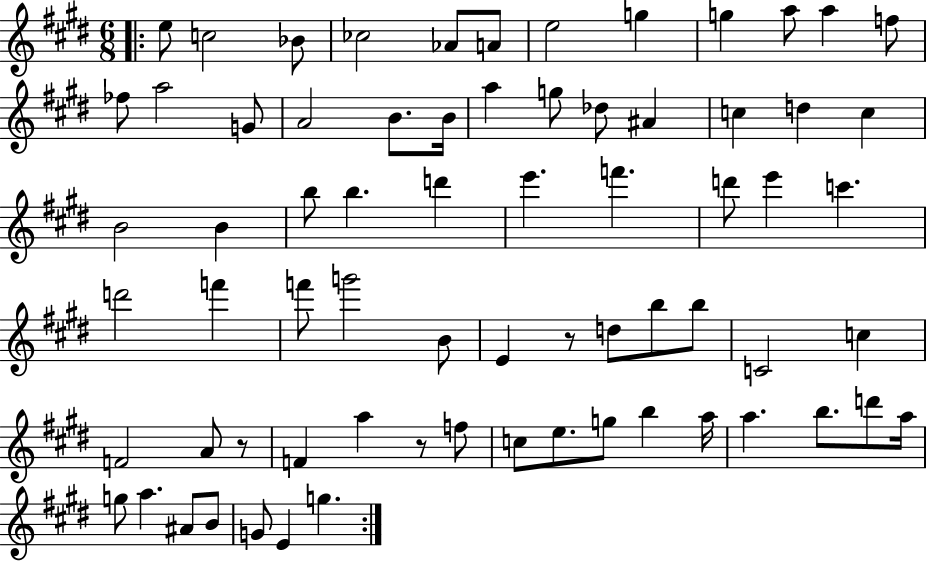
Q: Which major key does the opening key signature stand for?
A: E major